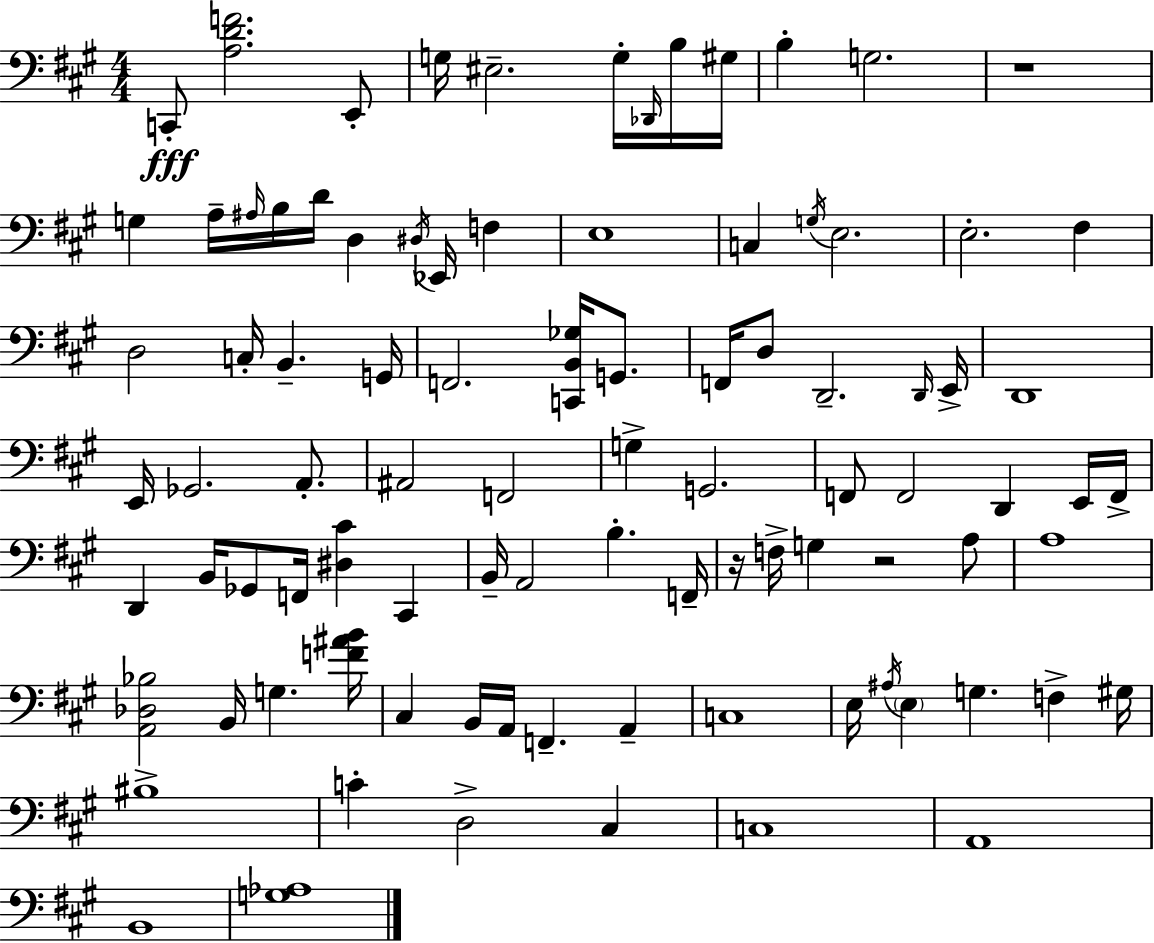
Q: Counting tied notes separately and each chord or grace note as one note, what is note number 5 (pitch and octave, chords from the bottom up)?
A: E#3